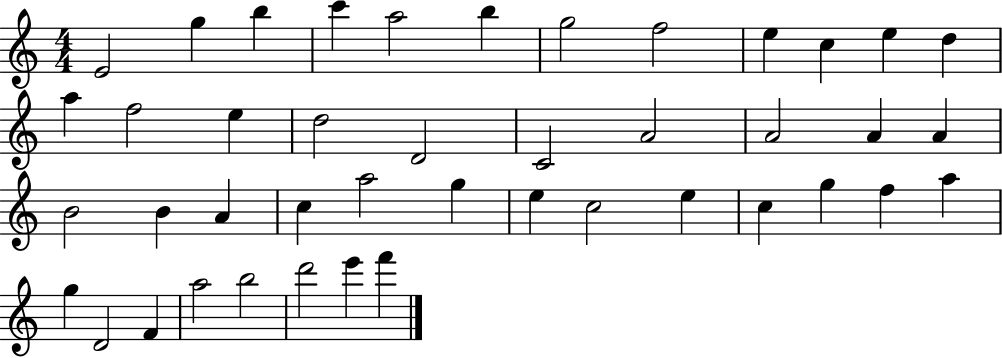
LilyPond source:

{
  \clef treble
  \numericTimeSignature
  \time 4/4
  \key c \major
  e'2 g''4 b''4 | c'''4 a''2 b''4 | g''2 f''2 | e''4 c''4 e''4 d''4 | \break a''4 f''2 e''4 | d''2 d'2 | c'2 a'2 | a'2 a'4 a'4 | \break b'2 b'4 a'4 | c''4 a''2 g''4 | e''4 c''2 e''4 | c''4 g''4 f''4 a''4 | \break g''4 d'2 f'4 | a''2 b''2 | d'''2 e'''4 f'''4 | \bar "|."
}